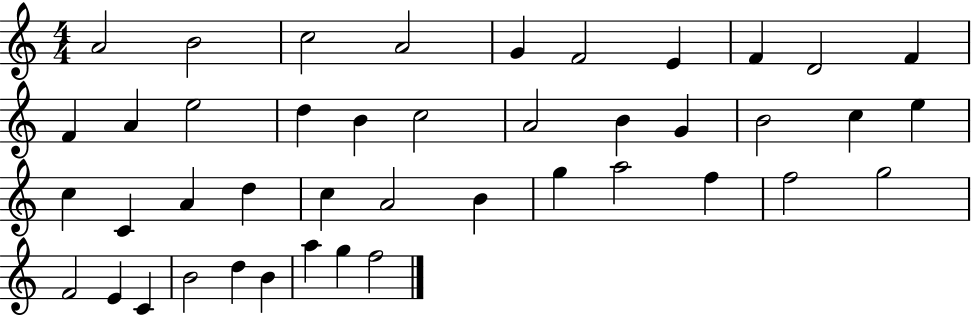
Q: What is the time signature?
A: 4/4